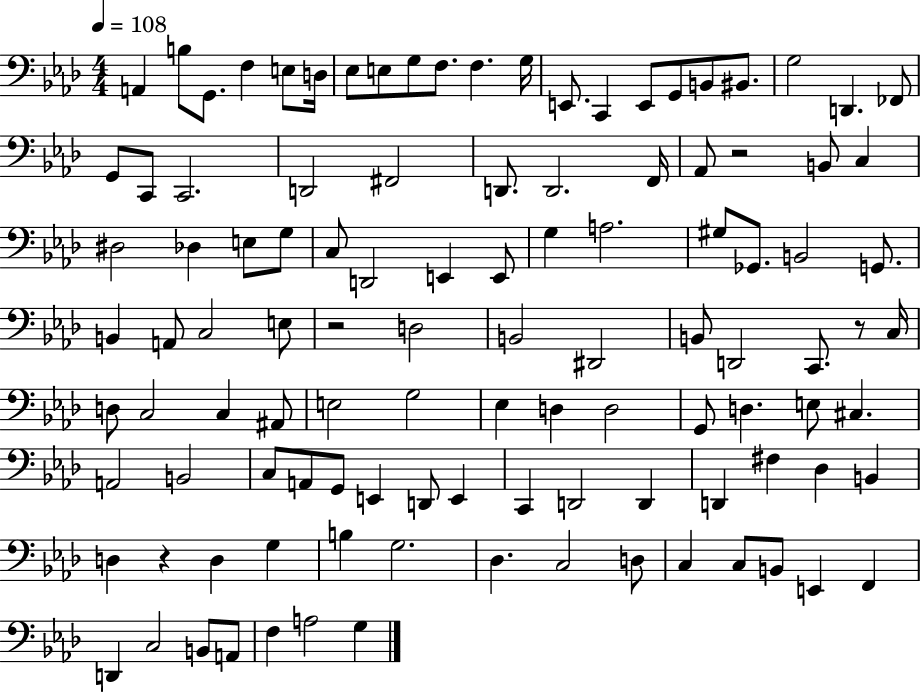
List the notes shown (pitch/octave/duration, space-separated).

A2/q B3/e G2/e. F3/q E3/e D3/s Eb3/e E3/e G3/e F3/e. F3/q. G3/s E2/e. C2/q E2/e G2/e B2/e B#2/e. G3/h D2/q. Fb2/e G2/e C2/e C2/h. D2/h F#2/h D2/e. D2/h. F2/s Ab2/e R/h B2/e C3/q D#3/h Db3/q E3/e G3/e C3/e D2/h E2/q E2/e G3/q A3/h. G#3/e Gb2/e. B2/h G2/e. B2/q A2/e C3/h E3/e R/h D3/h B2/h D#2/h B2/e D2/h C2/e. R/e C3/s D3/e C3/h C3/q A#2/e E3/h G3/h Eb3/q D3/q D3/h G2/e D3/q. E3/e C#3/q. A2/h B2/h C3/e A2/e G2/e E2/q D2/e E2/q C2/q D2/h D2/q D2/q F#3/q Db3/q B2/q D3/q R/q D3/q G3/q B3/q G3/h. Db3/q. C3/h D3/e C3/q C3/e B2/e E2/q F2/q D2/q C3/h B2/e A2/e F3/q A3/h G3/q